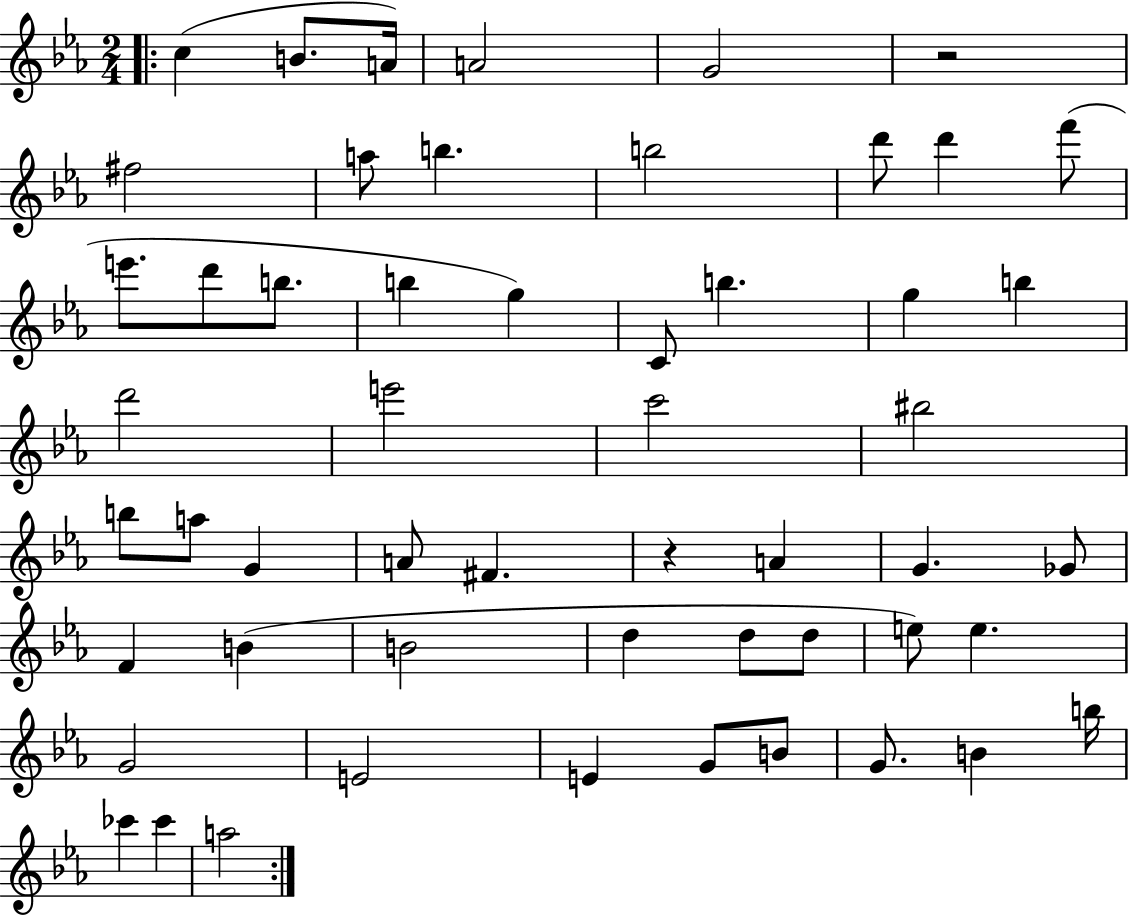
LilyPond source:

{
  \clef treble
  \numericTimeSignature
  \time 2/4
  \key ees \major
  \repeat volta 2 { \bar ".|:" c''4( b'8. a'16) | a'2 | g'2 | r2 | \break fis''2 | a''8 b''4. | b''2 | d'''8 d'''4 f'''8( | \break e'''8. d'''8 b''8. | b''4 g''4) | c'8 b''4. | g''4 b''4 | \break d'''2 | e'''2 | c'''2 | bis''2 | \break b''8 a''8 g'4 | a'8 fis'4. | r4 a'4 | g'4. ges'8 | \break f'4 b'4( | b'2 | d''4 d''8 d''8 | e''8) e''4. | \break g'2 | e'2 | e'4 g'8 b'8 | g'8. b'4 b''16 | \break ces'''4 ces'''4 | a''2 | }
}